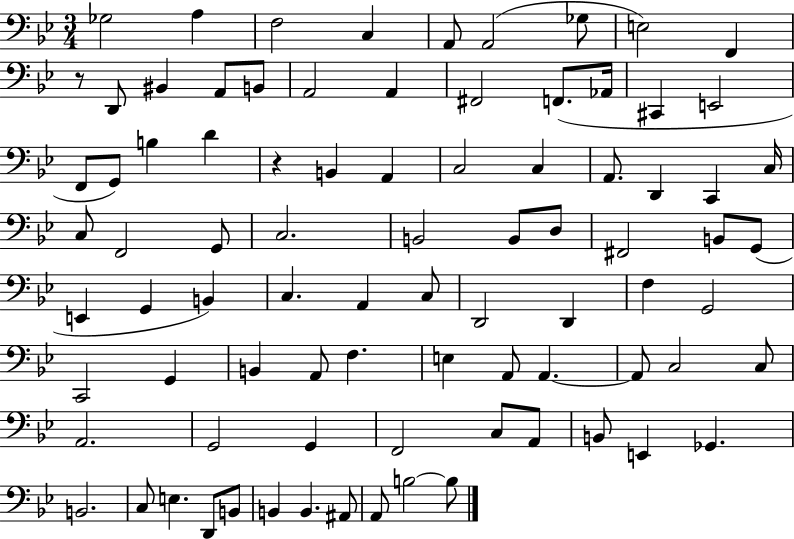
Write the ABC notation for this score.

X:1
T:
M:3/4
L:1/8
K:Bb clef=bass
_G,4 A,2 | F,4 C,2 | A,, (A,,4 _G, | =E,4) F,,2 |
z D,, ^B,,2 A,, =B,, | A,,4 A,,2 | ^F,,4 (=F,,3/2 _A,,/2 | ^C,,2 =E,,4 |
F,, G,,) =B,2 D2 | z2 =B,,2 A,,2 | C,4 C,2 | A,,3/2 D,,2 C,,2 C,/2 |
C, F,,4 G,, | C,6 | =B,,4 =B,, D, | ^F,,4 =B,, (G,, |
=E,,2 G,,2 =B,,2) | C,3 A,,2 C, | D,,4 D,,2 | F,2 G,,4 |
C,,4 G,,2 | =B,,2 A,, F,3 | =E,2 A,, A,,3- | A,, C,4 C, |
A,,6 | G,,4 G,,2 | F,,4 C, A,, | =B,, =E,,2 _G,,3 |
=B,,6 | C, =E,3 D,, =B,, | =B,,2 =B,,3 ^A,, | A,, =B,4- =B, |]